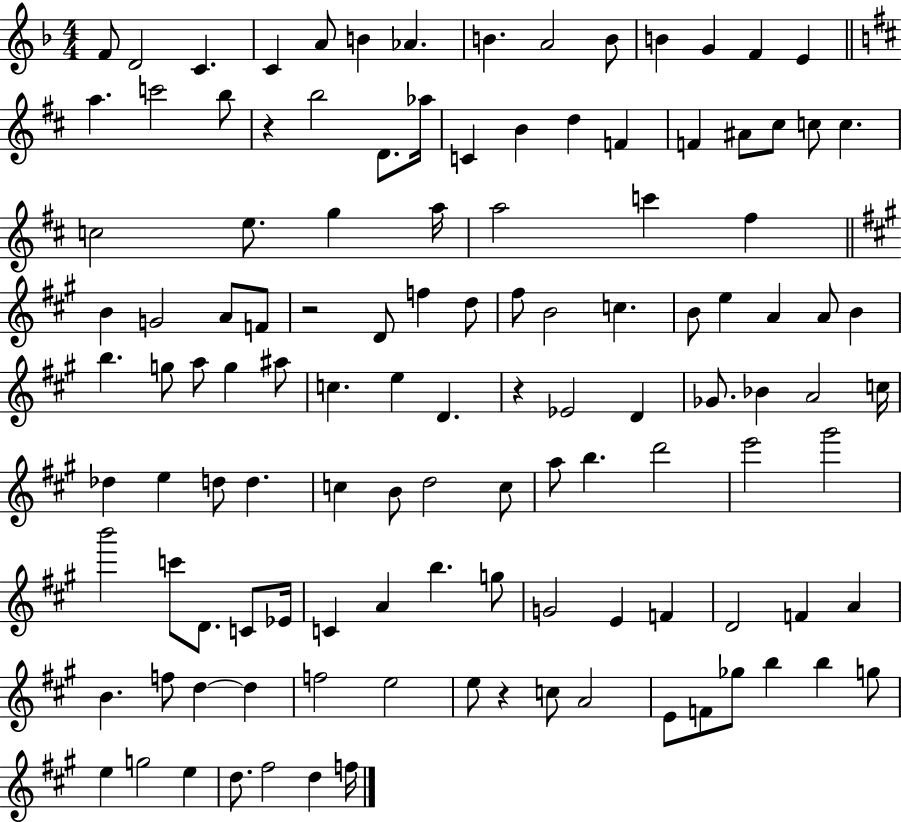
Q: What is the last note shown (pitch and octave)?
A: F5